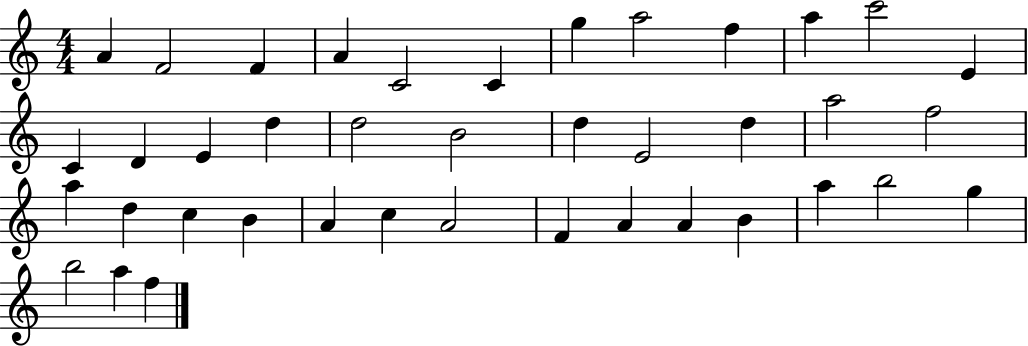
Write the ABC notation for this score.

X:1
T:
M:4/4
L:1/8
K:C
A2 F4 F2 | A2 C4 C2 | g2 a4 f2 | a2 c'4 E2 |
C2 D2 E2 d2 | d4 B4 | d2 E4 d2 | a4 f4 |
a2 d2 c2 B2 | A2 c2 A4 | F2 A2 A2 B2 | a2 b4 g2 |
b4 a2 f2 |]